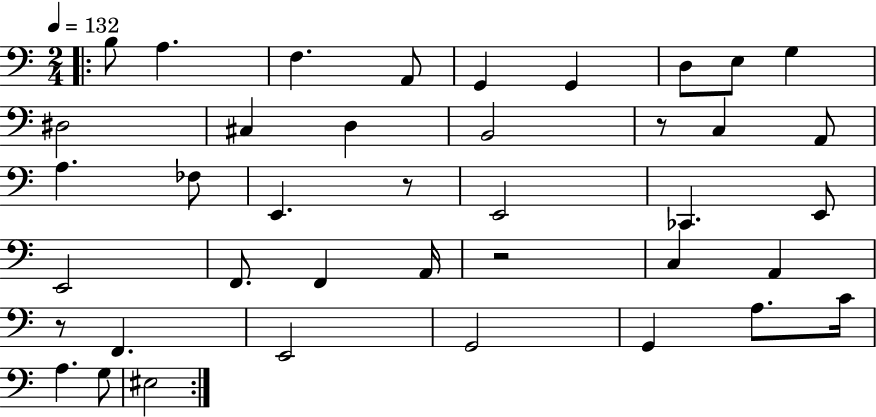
X:1
T:
M:2/4
L:1/8
Q:1/4=132
K:C clef=bass
|: B, A,3 | F,3 A,, | G,,2 G,,2 | D, E, G,2 |
^D,4 | ^C,2 D,2 | B,,4 | z C,2 A,, |
A,3 _F, | E,,3 z | E,,4 | _C,,3 E,, |
E,,4 | F,,3/2 F,,2 A,,/2 | z4 | C,2 A,,2 |
z F,,3 | E,,4 | G,,4 | G,,2 A,3/2 C/2 |
A,3 G, | ^E,4 :|